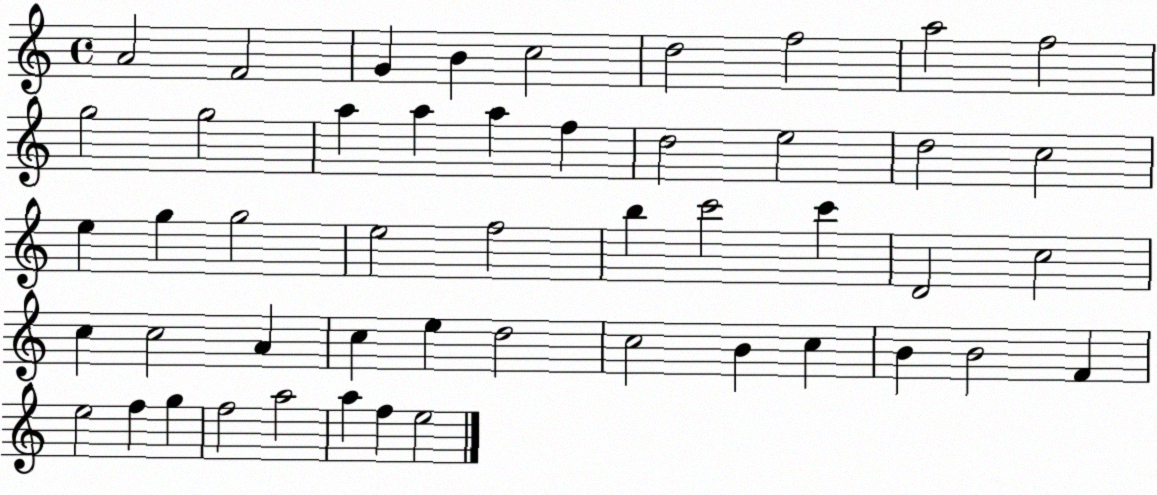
X:1
T:
M:C
L:1/8
K:C
A4 F4 | G2 B2 c4 | d4 f4 | a4 f4 |
g4 g4 | a2 a2 a2 f2 | d4 e4 | d4 c4 |
e2 g2 g4 | e4 f4 | b2 c'4 c'2 | D4 c4 |
c2 c4 A2 | c2 e2 d4 | c4 B2 c2 | B2 B4 F2 |
e4 f2 g2 | f4 a4 | a2 f2 e4 |]